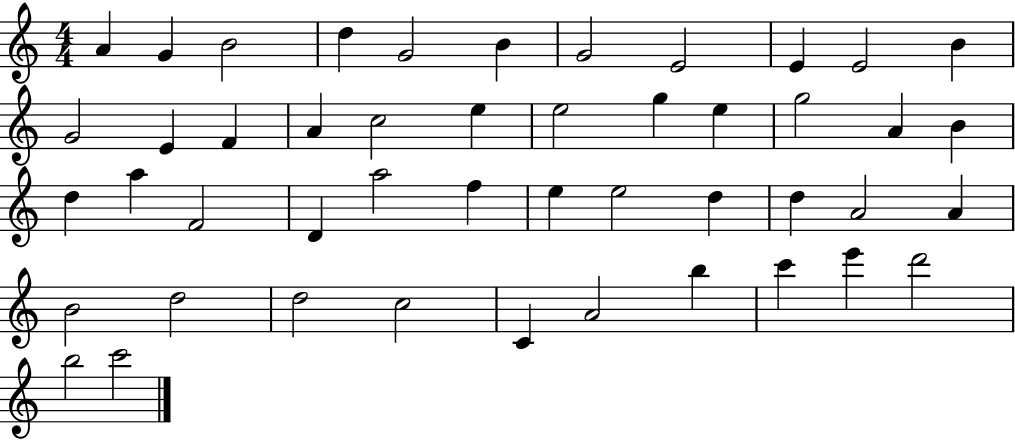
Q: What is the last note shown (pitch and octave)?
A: C6